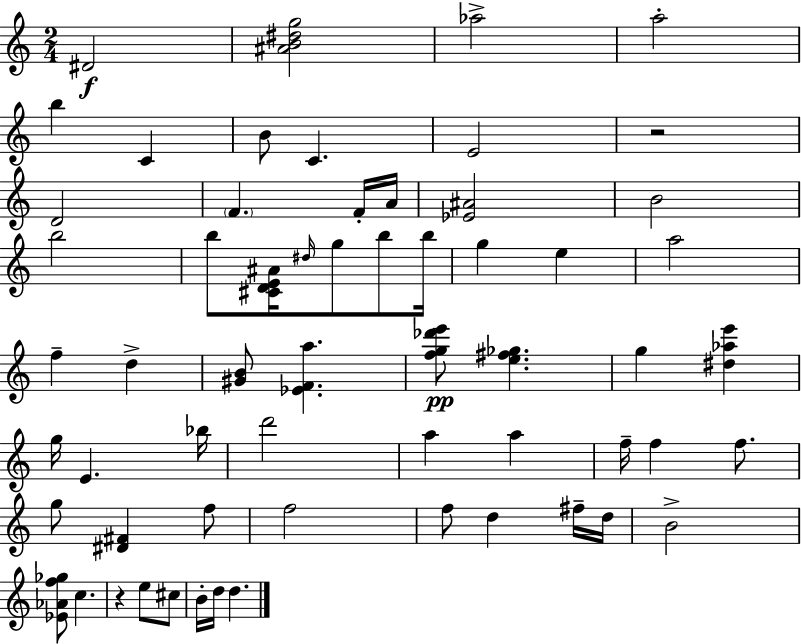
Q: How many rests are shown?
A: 2